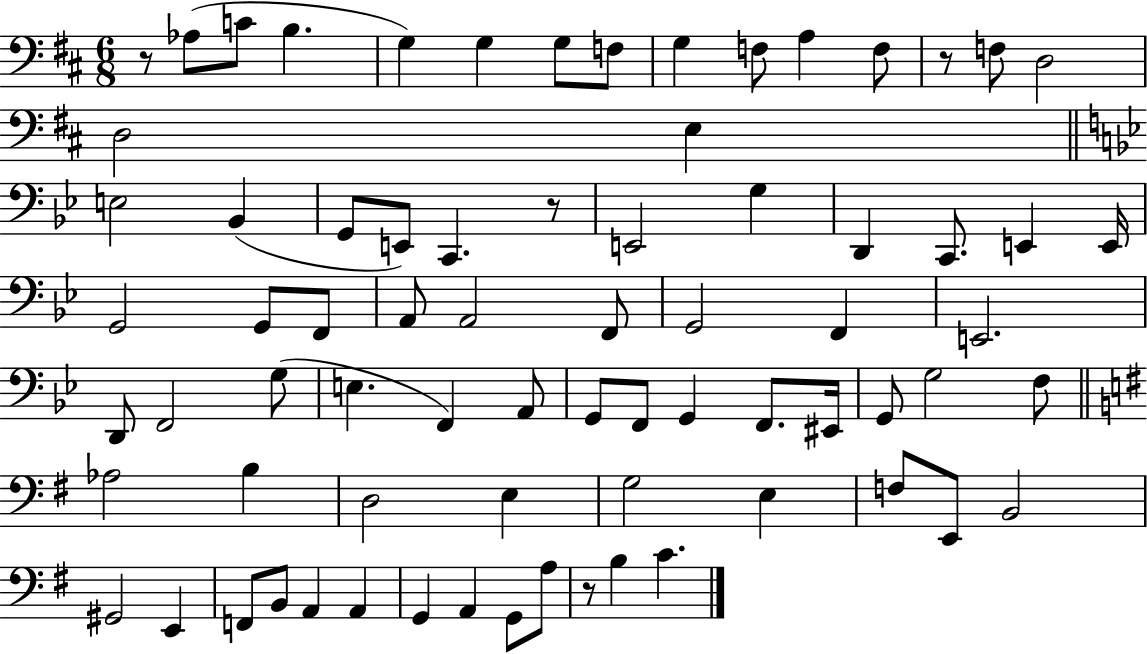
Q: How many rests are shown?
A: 4